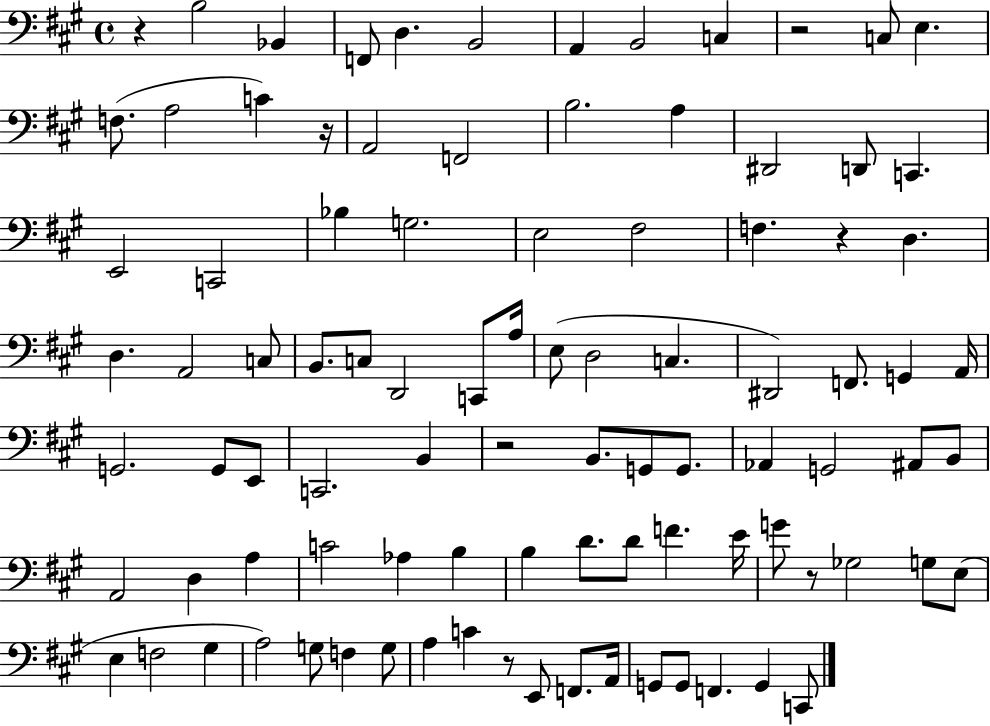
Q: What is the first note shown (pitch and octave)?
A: B3